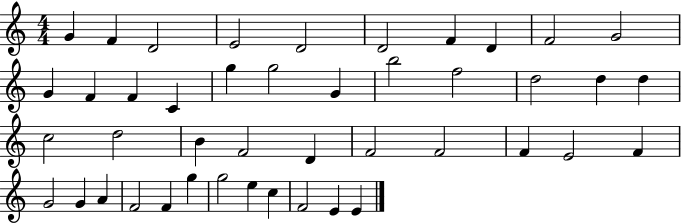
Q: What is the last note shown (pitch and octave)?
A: E4